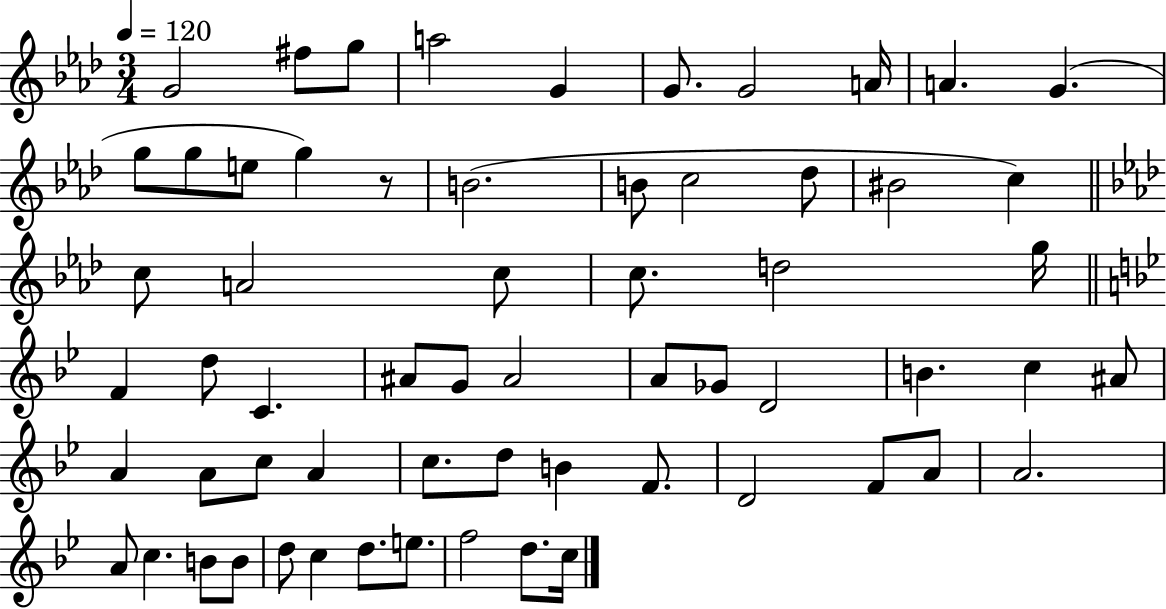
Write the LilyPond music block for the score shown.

{
  \clef treble
  \numericTimeSignature
  \time 3/4
  \key aes \major
  \tempo 4 = 120
  g'2 fis''8 g''8 | a''2 g'4 | g'8. g'2 a'16 | a'4. g'4.( | \break g''8 g''8 e''8 g''4) r8 | b'2.( | b'8 c''2 des''8 | bis'2 c''4) | \break \bar "||" \break \key f \minor c''8 a'2 c''8 | c''8. d''2 g''16 | \bar "||" \break \key bes \major f'4 d''8 c'4. | ais'8 g'8 ais'2 | a'8 ges'8 d'2 | b'4. c''4 ais'8 | \break a'4 a'8 c''8 a'4 | c''8. d''8 b'4 f'8. | d'2 f'8 a'8 | a'2. | \break a'8 c''4. b'8 b'8 | d''8 c''4 d''8. e''8. | f''2 d''8. c''16 | \bar "|."
}